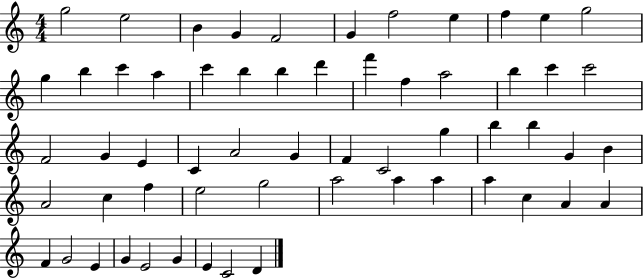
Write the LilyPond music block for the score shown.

{
  \clef treble
  \numericTimeSignature
  \time 4/4
  \key c \major
  g''2 e''2 | b'4 g'4 f'2 | g'4 f''2 e''4 | f''4 e''4 g''2 | \break g''4 b''4 c'''4 a''4 | c'''4 b''4 b''4 d'''4 | f'''4 f''4 a''2 | b''4 c'''4 c'''2 | \break f'2 g'4 e'4 | c'4 a'2 g'4 | f'4 c'2 g''4 | b''4 b''4 g'4 b'4 | \break a'2 c''4 f''4 | e''2 g''2 | a''2 a''4 a''4 | a''4 c''4 a'4 a'4 | \break f'4 g'2 e'4 | g'4 e'2 g'4 | e'4 c'2 d'4 | \bar "|."
}